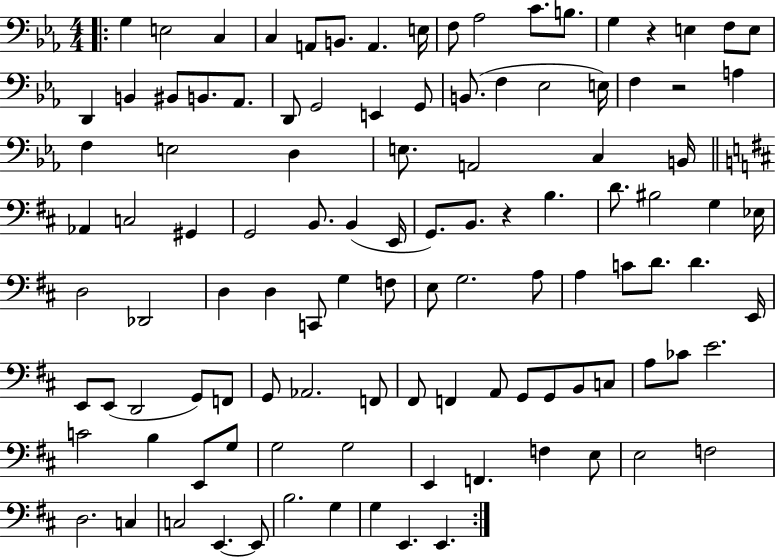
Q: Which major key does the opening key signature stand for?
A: Eb major